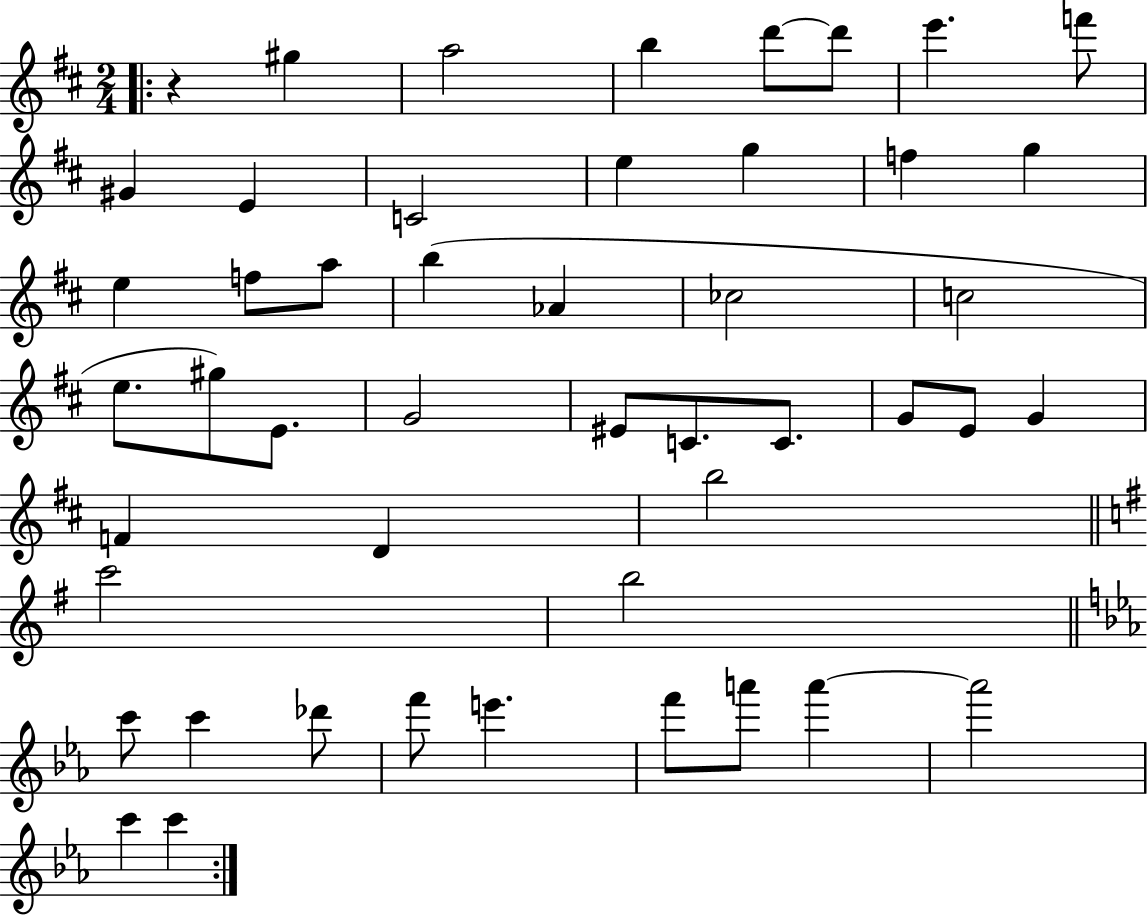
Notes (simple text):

R/q G#5/q A5/h B5/q D6/e D6/e E6/q. F6/e G#4/q E4/q C4/h E5/q G5/q F5/q G5/q E5/q F5/e A5/e B5/q Ab4/q Cb5/h C5/h E5/e. G#5/e E4/e. G4/h E#4/e C4/e. C4/e. G4/e E4/e G4/q F4/q D4/q B5/h C6/h B5/h C6/e C6/q Db6/e F6/e E6/q. F6/e A6/e A6/q A6/h C6/q C6/q